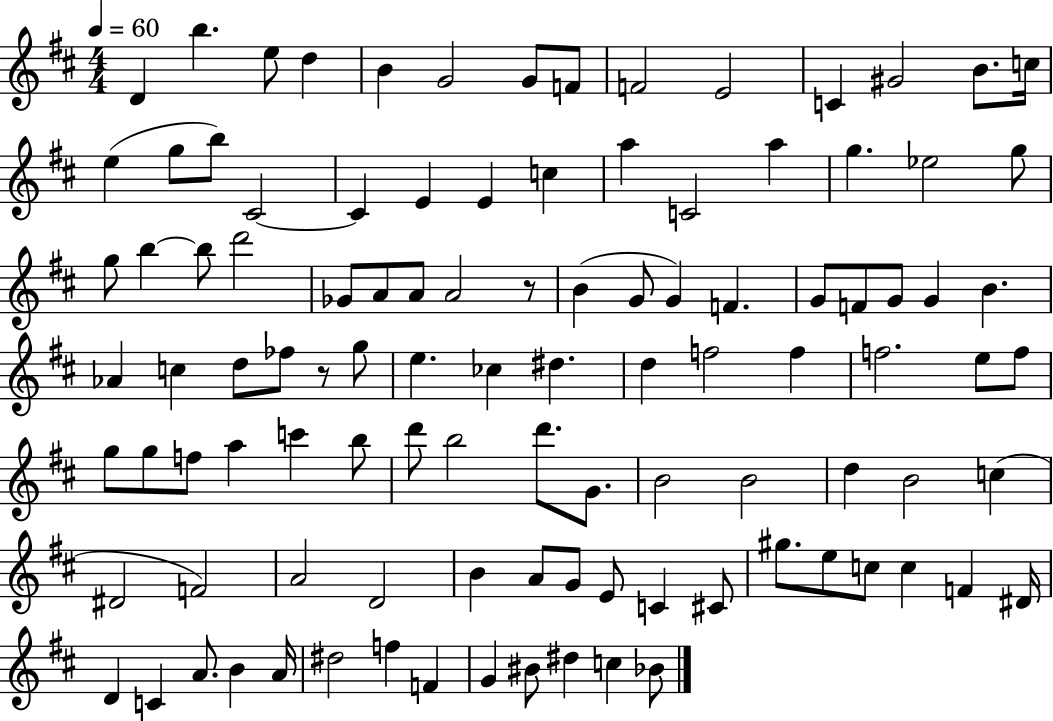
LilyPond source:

{
  \clef treble
  \numericTimeSignature
  \time 4/4
  \key d \major
  \tempo 4 = 60
  d'4 b''4. e''8 d''4 | b'4 g'2 g'8 f'8 | f'2 e'2 | c'4 gis'2 b'8. c''16 | \break e''4( g''8 b''8) cis'2~ | cis'4 e'4 e'4 c''4 | a''4 c'2 a''4 | g''4. ees''2 g''8 | \break g''8 b''4~ b''8 d'''2 | ges'8 a'8 a'8 a'2 r8 | b'4( g'8 g'4) f'4. | g'8 f'8 g'8 g'4 b'4. | \break aes'4 c''4 d''8 fes''8 r8 g''8 | e''4. ces''4 dis''4. | d''4 f''2 f''4 | f''2. e''8 f''8 | \break g''8 g''8 f''8 a''4 c'''4 b''8 | d'''8 b''2 d'''8. g'8. | b'2 b'2 | d''4 b'2 c''4( | \break dis'2 f'2) | a'2 d'2 | b'4 a'8 g'8 e'8 c'4 cis'8 | gis''8. e''8 c''8 c''4 f'4 dis'16 | \break d'4 c'4 a'8. b'4 a'16 | dis''2 f''4 f'4 | g'4 bis'8 dis''4 c''4 bes'8 | \bar "|."
}